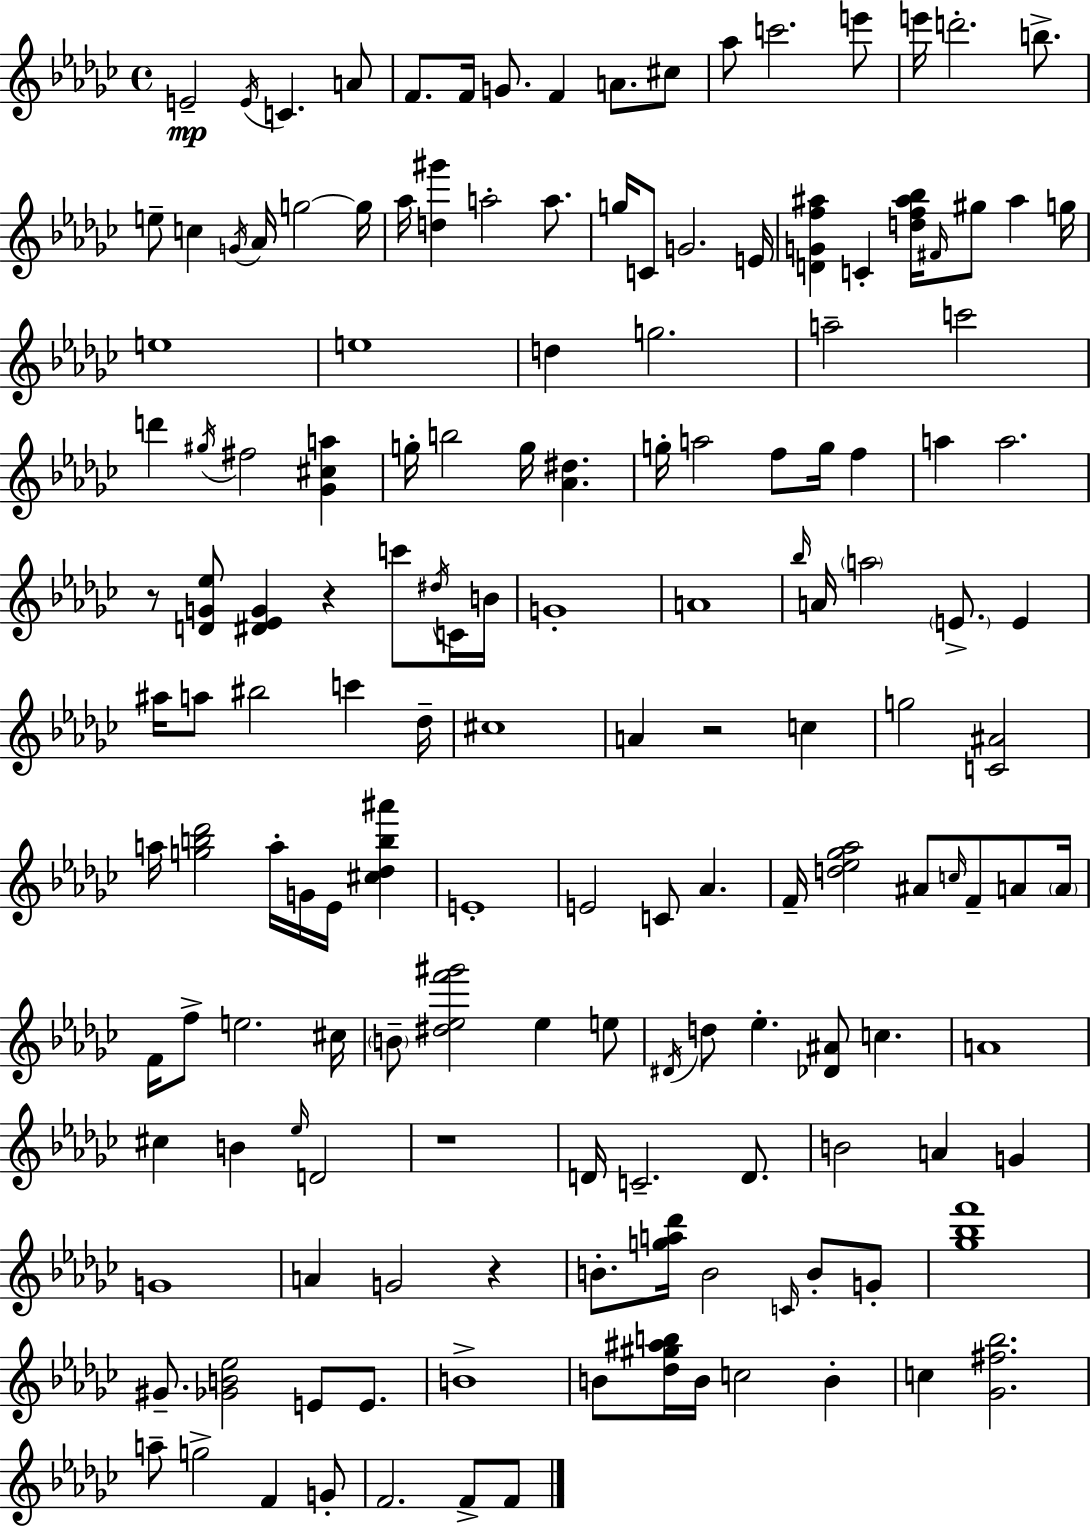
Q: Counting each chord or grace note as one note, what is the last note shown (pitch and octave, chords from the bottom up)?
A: F4